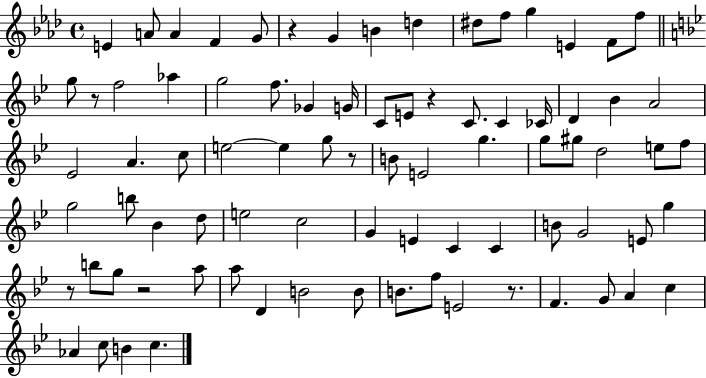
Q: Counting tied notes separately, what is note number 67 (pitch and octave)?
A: E4